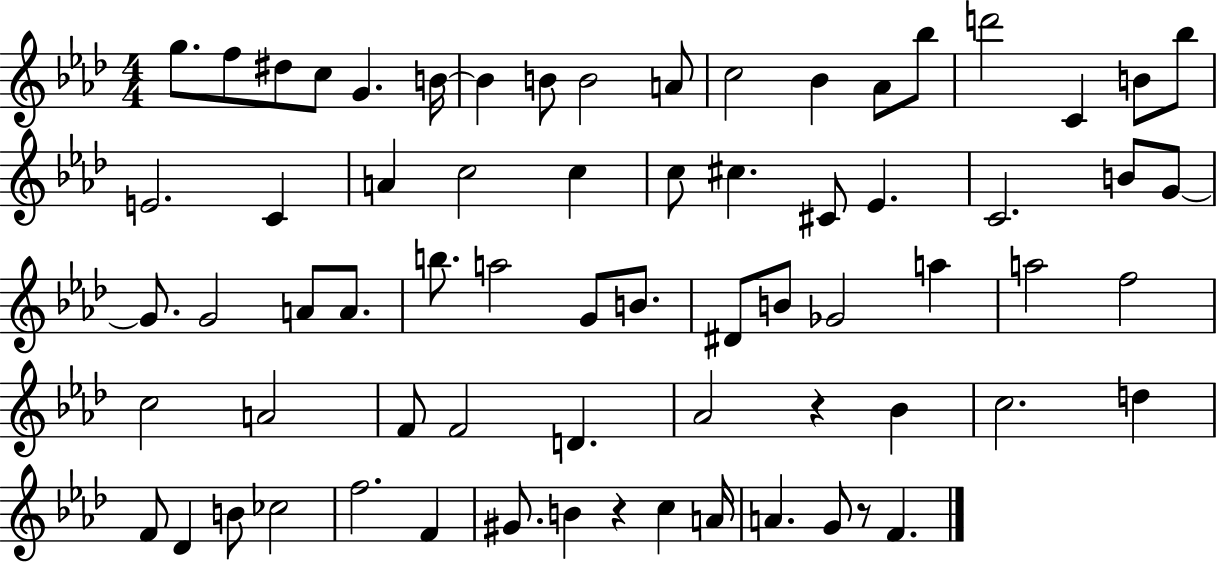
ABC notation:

X:1
T:
M:4/4
L:1/8
K:Ab
g3/2 f ^d c G3 =B/2- | =B2 =B =B4 =A | c4 B2 A b | =d'4 C2 =B _b |
=E6 C2 | =A2 c4 c2 | c ^c3 ^C E3 | C6 =B G- |
G3/2 G4 =A =A3/2 | =b3/2 =a4 G =B3/2 | ^D =B _G4 =a2 | =a4 f4 |
c4 =A4 | F F4 =D3 | A4 z2 B2 | c6 =d2 |
F D2 =B _c4 | f6 F2 | ^G3/2 =B2 z2 c2 =A/2 | =A3 G z F3 |]